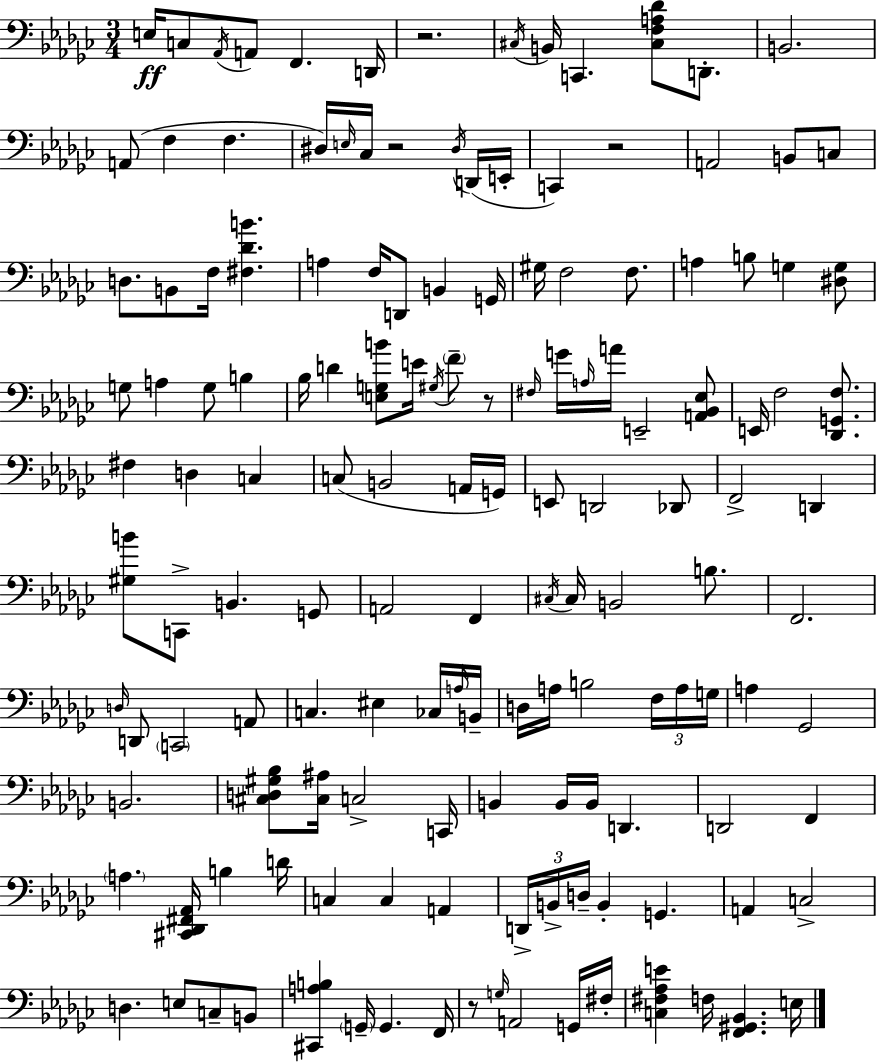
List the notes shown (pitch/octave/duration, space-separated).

E3/s C3/e {Ab2/s} A2/e F2/q. D2/s R/h. {C#3/s} B2/s C2/q. [C#3,F3,A3,Db4]/e D2/e. B2/h. A2/e F3/q F3/q. D#3/s {E3/s} Cb3/s R/h {D#3/s} D2/s E2/s C2/q R/h A2/h B2/e C3/e D3/e. B2/e F3/s [F#3,Db4,B4]/q. A3/q F3/s D2/e B2/q G2/s G#3/s F3/h F3/e. A3/q B3/e G3/q [D#3,G3]/e G3/e A3/q G3/e B3/q Bb3/s D4/q [E3,G3,B4]/e E4/s {G#3/s} F4/e R/e {F#3/s} G4/s {A3/s} A4/s E2/h [A2,Bb2,Eb3]/e E2/s F3/h [Db2,G2,F3]/e. F#3/q D3/q C3/q C3/e B2/h A2/s G2/s E2/e D2/h Db2/e F2/h D2/q [G#3,B4]/e C2/e B2/q. G2/e A2/h F2/q {C#3/s} C#3/s B2/h B3/e. F2/h. {D3/s} D2/e C2/h A2/e C3/q. E#3/q Cb3/s {A3/s} B2/s D3/s A3/s B3/h 3(F3/s A3/s G3/s) A3/q Gb2/h B2/h. [C#3,D3,G#3,Bb3]/e [C#3,A#3]/s C3/h C2/s B2/q B2/s B2/s D2/q. D2/h F2/q A3/q. [C#2,Db2,F#2,Ab2]/s B3/q D4/s C3/q C3/q A2/q 3(D2/s B2/s D3/s) B2/q G2/q. A2/q C3/h D3/q. E3/e C3/e B2/e [C#2,A3,B3]/q G2/s G2/q. F2/s R/e {G3/s} A2/h G2/s F#3/s [C3,F#3,Ab3,E4]/q F3/s [F2,G#2,Bb2]/q. E3/s